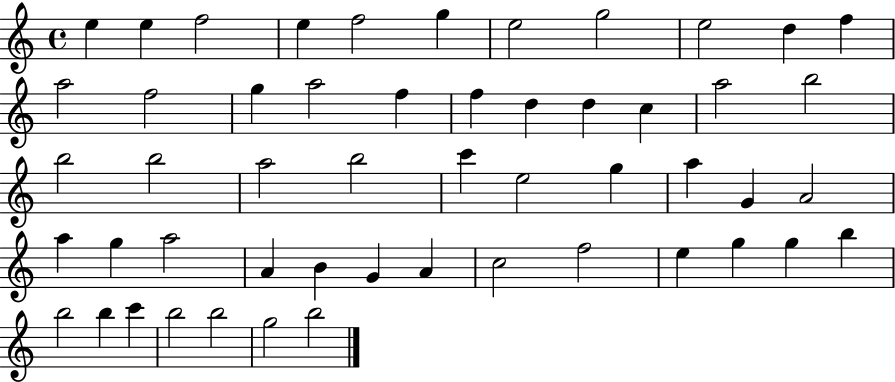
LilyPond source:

{
  \clef treble
  \time 4/4
  \defaultTimeSignature
  \key c \major
  e''4 e''4 f''2 | e''4 f''2 g''4 | e''2 g''2 | e''2 d''4 f''4 | \break a''2 f''2 | g''4 a''2 f''4 | f''4 d''4 d''4 c''4 | a''2 b''2 | \break b''2 b''2 | a''2 b''2 | c'''4 e''2 g''4 | a''4 g'4 a'2 | \break a''4 g''4 a''2 | a'4 b'4 g'4 a'4 | c''2 f''2 | e''4 g''4 g''4 b''4 | \break b''2 b''4 c'''4 | b''2 b''2 | g''2 b''2 | \bar "|."
}